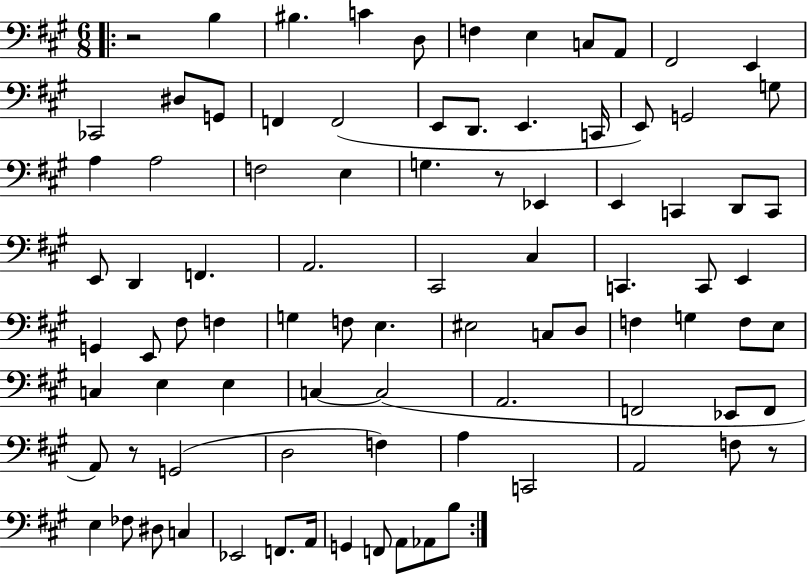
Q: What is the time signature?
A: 6/8